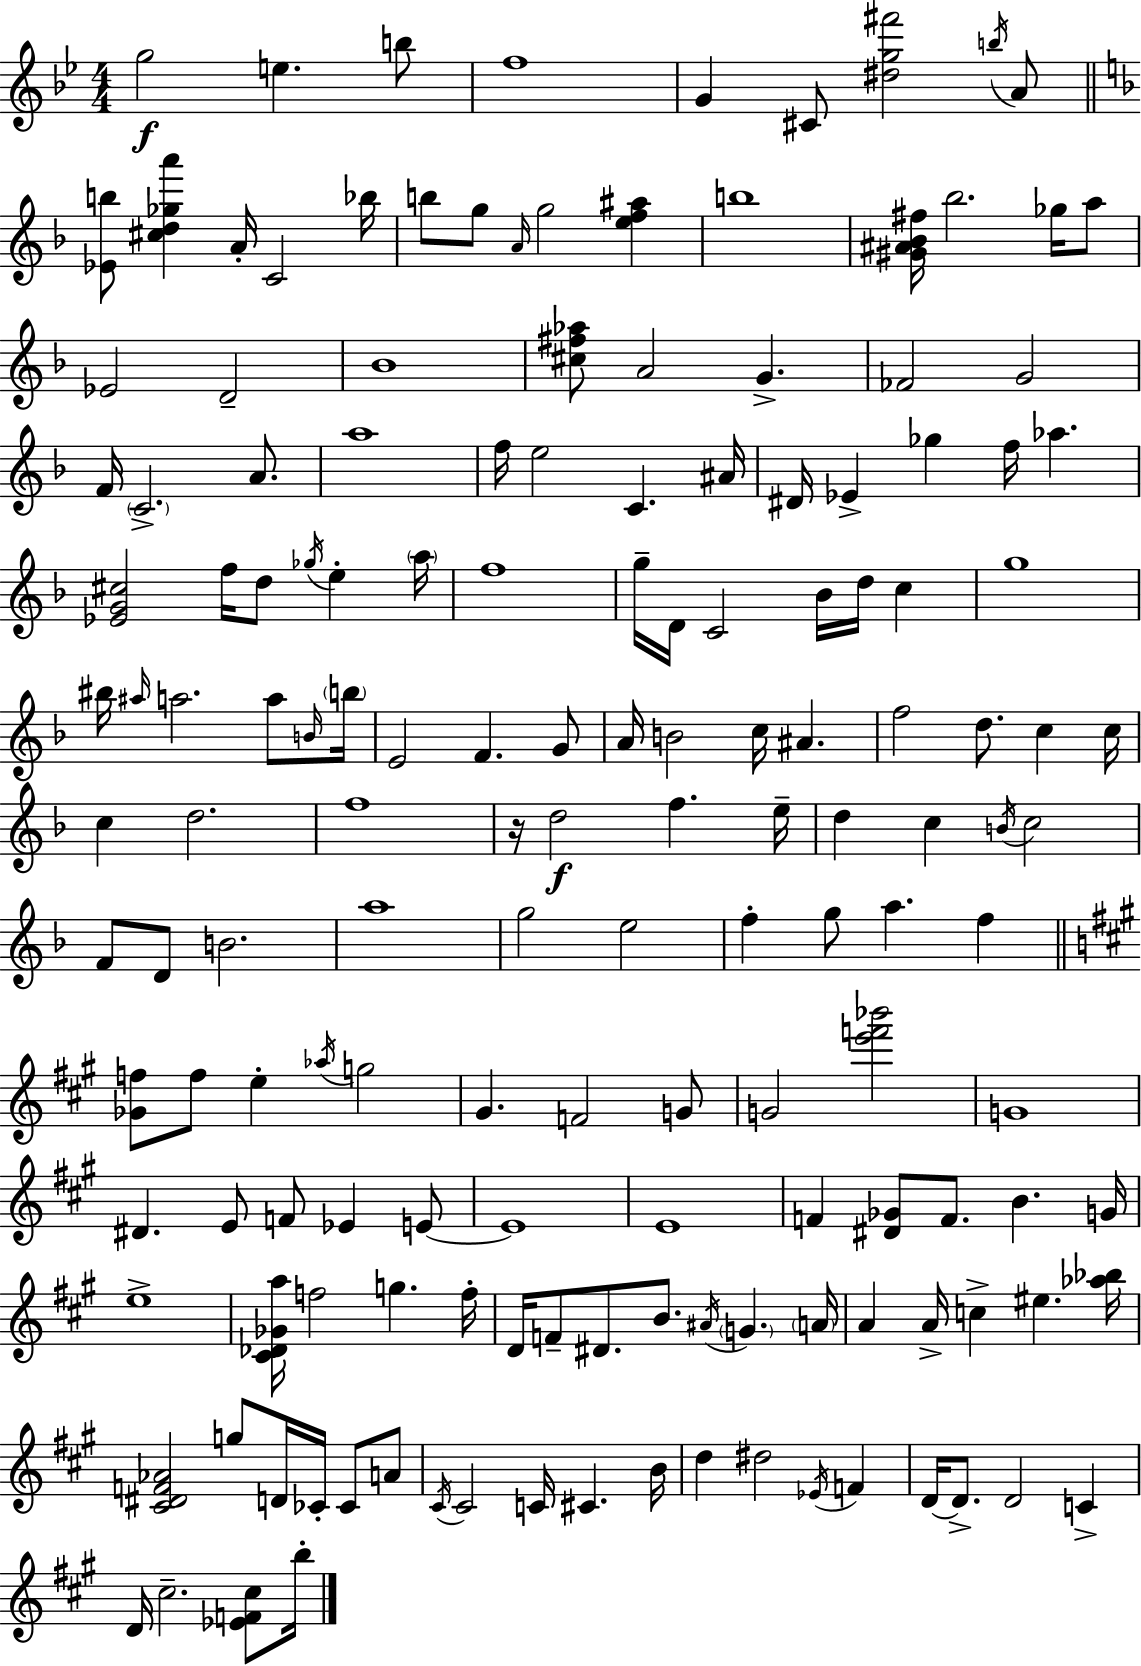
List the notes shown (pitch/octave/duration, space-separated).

G5/h E5/q. B5/e F5/w G4/q C#4/e [D#5,G5,F#6]/h {B5/s} A4/e [Eb4,B5]/e [C#5,D5,Gb5,A6]/q A4/s C4/h Bb5/s B5/e G5/e {A4/s} G5/h [E5,F5,A#5]/q B5/w [G#4,A#4,Bb4,F#5]/s Bb5/h. Gb5/s A5/e Eb4/h D4/h Bb4/w [C#5,F#5,Ab5]/e A4/h G4/q. Fb4/h G4/h F4/s C4/h. A4/e. A5/w F5/s E5/h C4/q. A#4/s D#4/s Eb4/q Gb5/q F5/s Ab5/q. [Eb4,G4,C#5]/h F5/s D5/e {Gb5/s} E5/q A5/s F5/w G5/s D4/s C4/h Bb4/s D5/s C5/q G5/w B#5/s {A#5/s} A5/h. A5/e {B4/s} B5/s E4/h F4/q. G4/e A4/s B4/h C5/s A#4/q. F5/h D5/e. C5/q C5/s C5/q D5/h. F5/w R/s D5/h F5/q. E5/s D5/q C5/q {B4/s} C5/h F4/e D4/e B4/h. A5/w G5/h E5/h F5/q G5/e A5/q. F5/q [Gb4,F5]/e F5/e E5/q {Ab5/s} G5/h G#4/q. F4/h G4/e G4/h [E6,F6,Bb6]/h G4/w D#4/q. E4/e F4/e Eb4/q E4/e E4/w E4/w F4/q [D#4,Gb4]/e F4/e. B4/q. G4/s E5/w [C#4,Db4,Gb4,A5]/s F5/h G5/q. F5/s D4/s F4/e D#4/e. B4/e. {A#4/s} G4/q. A4/s A4/q A4/s C5/q E#5/q. [Ab5,Bb5]/s [C#4,D#4,F4,Ab4]/h G5/e D4/s Cb4/s Cb4/e A4/e {C#4/s} C#4/h C4/s C#4/q. B4/s D5/q D#5/h {Eb4/s} F4/q D4/s D4/e. D4/h C4/q D4/s C#5/h. [Eb4,F4,C#5]/e B5/s